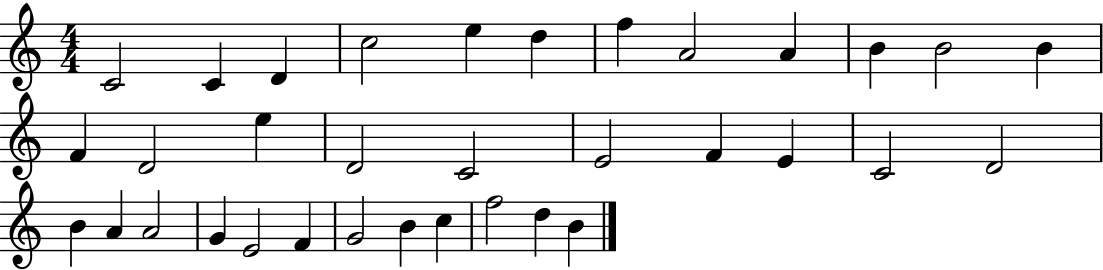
X:1
T:
M:4/4
L:1/8
K:C
C4 C2 D2 | c4 e2 d2 | f2 A4 A2 | B2 B4 B2 |
F2 D4 e2 | D4 C4 | E4 F2 E2 | C4 D4 |
B2 A2 A4 | G2 E4 F2 | G4 B2 c2 | f4 d2 B2 |]